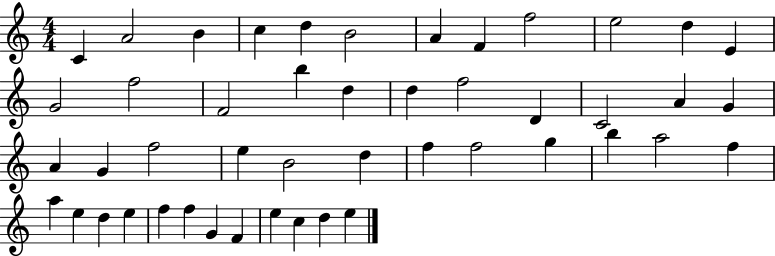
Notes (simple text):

C4/q A4/h B4/q C5/q D5/q B4/h A4/q F4/q F5/h E5/h D5/q E4/q G4/h F5/h F4/h B5/q D5/q D5/q F5/h D4/q C4/h A4/q G4/q A4/q G4/q F5/h E5/q B4/h D5/q F5/q F5/h G5/q B5/q A5/h F5/q A5/q E5/q D5/q E5/q F5/q F5/q G4/q F4/q E5/q C5/q D5/q E5/q